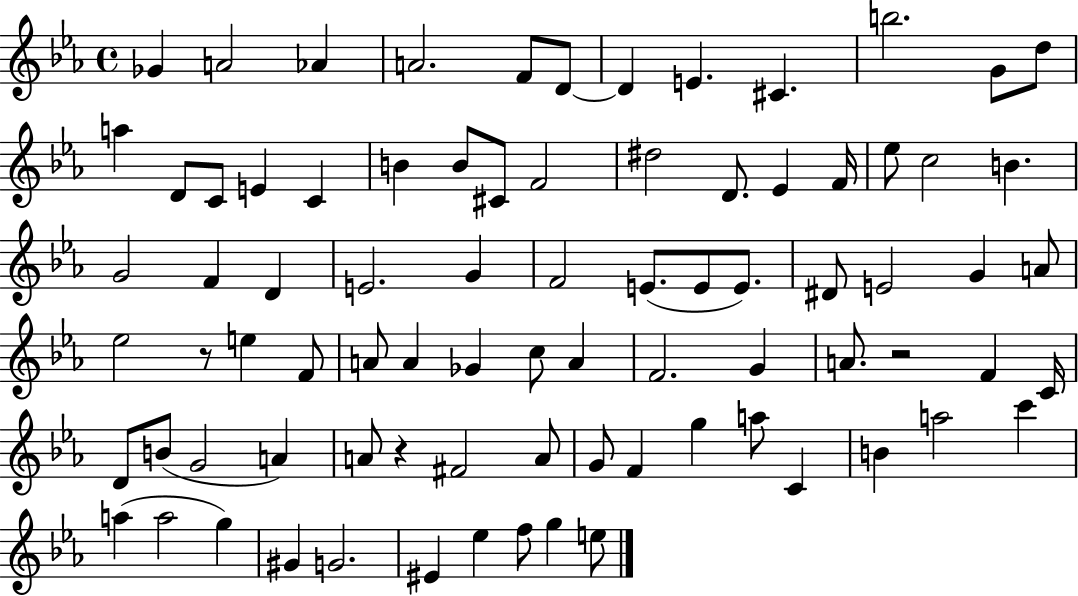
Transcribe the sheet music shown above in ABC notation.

X:1
T:
M:C
L:1/8
K:Eb
_G2 =A4 _A2 | =A6 F D- | D2 =E3 ^C3 | =b6 G d |
=a2 D C =E2 C2 | =B2 =B ^C F4 | ^d4 =D3/2 E2 F/2 | e c4 =B3 |
G4 F2 D2 | =E6 G2 | F4 (=E3/2 =E =E3/2) | ^D =E4 G2 =A |
e4 z =e2 F | =A =A2 _G2 c =A2 | F6 G2 | =A3/2 z4 F2 C/2 |
D (=B G4 =A2) | =A z2 ^F4 =A | G F2 g2 =a C2 | =B2 =a4 c'2 |
(=a2 =a4 g2) | ^G2 =G6 | ^E2 _e2 f g2 =e |]